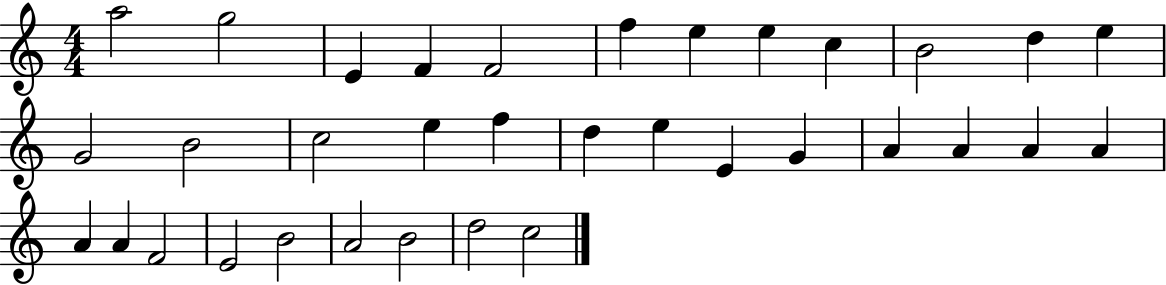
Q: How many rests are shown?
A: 0